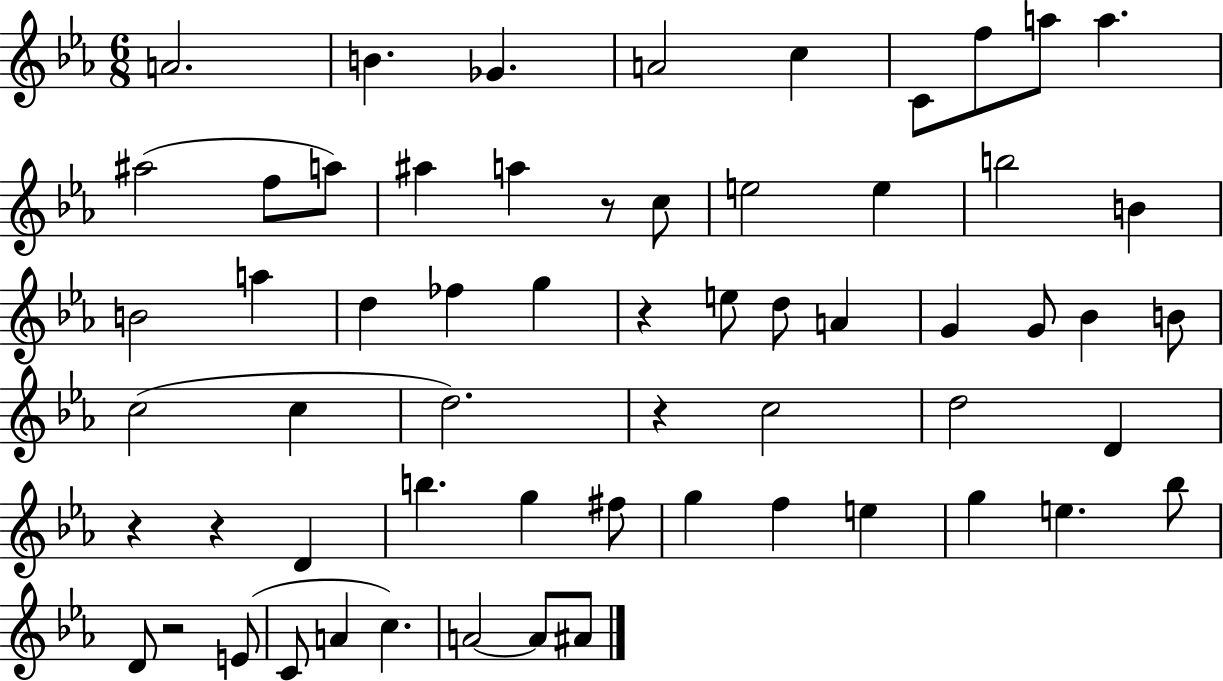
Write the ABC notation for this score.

X:1
T:
M:6/8
L:1/8
K:Eb
=A6 | =B3 _G3 | =A4 c2 | C f =a =a3 |
(^a4 f =a) | ^a2 =a2 z c | =e4 =e2 | =b4 =B2 |
=B4 =a2 | d2 _f2 g2 | z2 =e d =A2 | G2 G B2 =B |
(c4 c2 | d6) | z2 c4 | d4 D2 |
z2 z2 D2 | =b3 g2 ^f | g2 f2 =e2 | g2 =e3 b |
D z4 (=E | C =A2 c3) | =A4- =A ^A |]